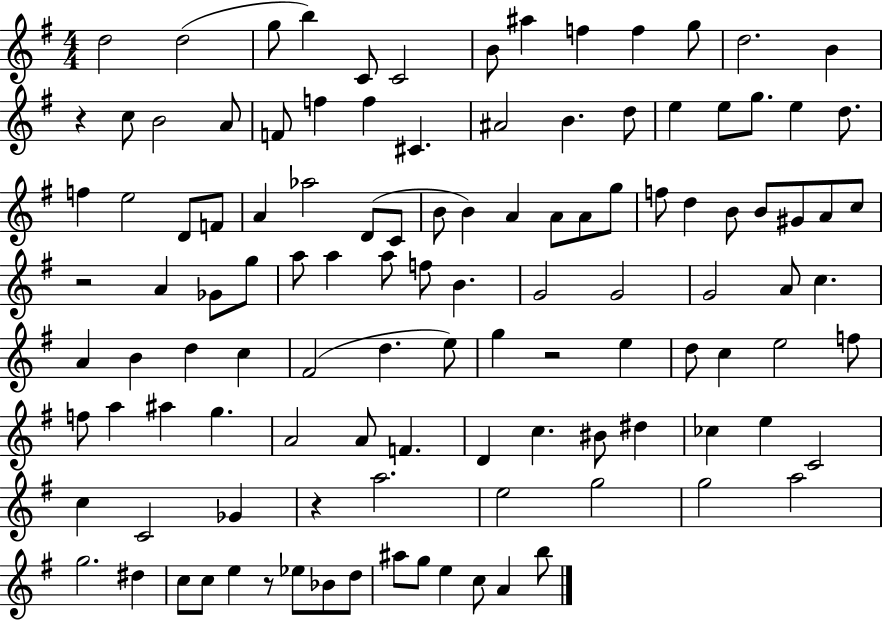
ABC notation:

X:1
T:
M:4/4
L:1/8
K:G
d4 (d4 | g b2) C C4 | B ^a2 =f2 =f2 g | d6 B2 |
z2 c B4 A | =F =f2 =f2 ^C3 | ^A4 B3 d | e2 e g3/2 e2 d3/2 |
=f2 e4 D =F | A2 _a4 (D C | B B2) A2 A A g | =f d2 B B ^G A c |
z4 A2 _G =g | a a2 a =f B3 | G4 G4 | G4 A c3 |
A2 B2 d2 c2 | (F4 d3 e) | g2 z4 e2 | d c2 e4 =f |
=f a2 ^a2 g3 | A4 A =F3 | D2 c3 ^B ^d2 | _c2 e2 =C4 |
c2 C4 _G2 | z2 a6 | e4 g4 | g4 a4 |
g6 ^d2 | c c e2 z _e _B d | ^a g e2 c =A2 b |]